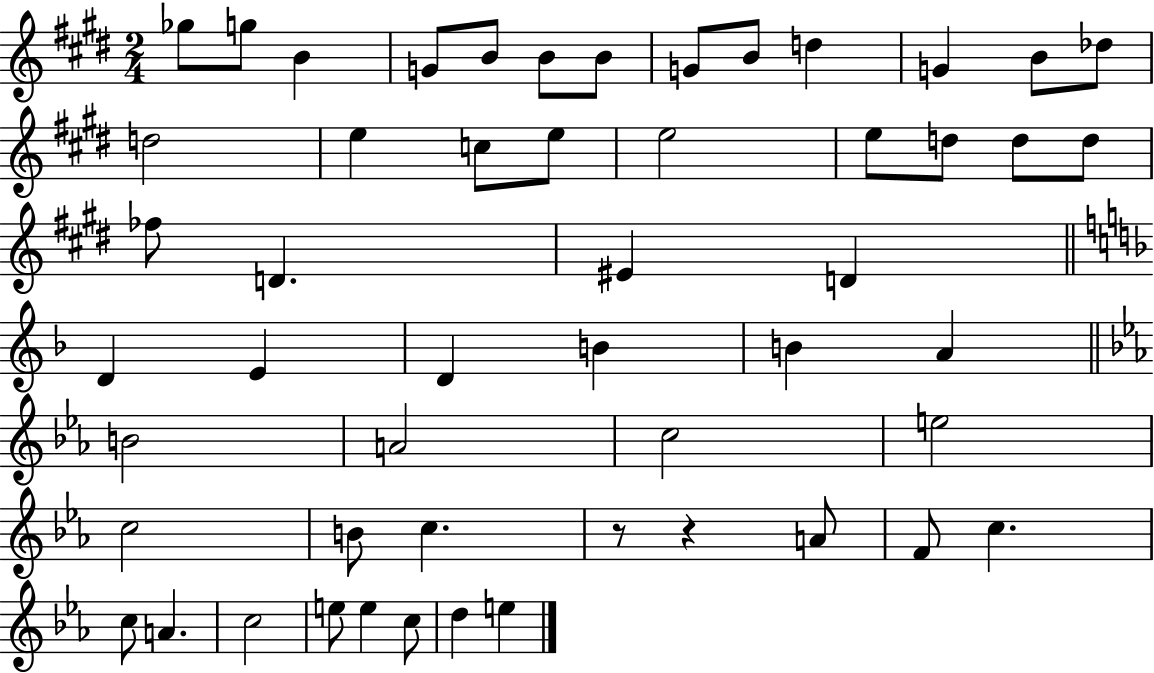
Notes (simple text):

Gb5/e G5/e B4/q G4/e B4/e B4/e B4/e G4/e B4/e D5/q G4/q B4/e Db5/e D5/h E5/q C5/e E5/e E5/h E5/e D5/e D5/e D5/e Fb5/e D4/q. E#4/q D4/q D4/q E4/q D4/q B4/q B4/q A4/q B4/h A4/h C5/h E5/h C5/h B4/e C5/q. R/e R/q A4/e F4/e C5/q. C5/e A4/q. C5/h E5/e E5/q C5/e D5/q E5/q